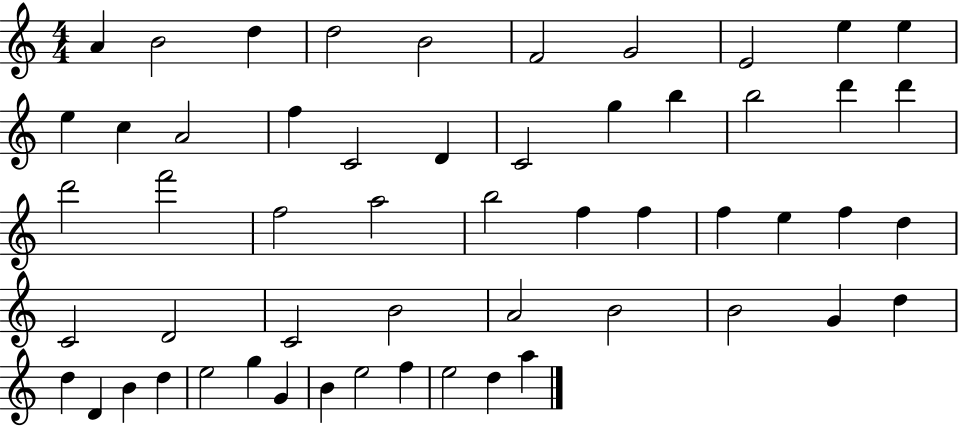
A4/q B4/h D5/q D5/h B4/h F4/h G4/h E4/h E5/q E5/q E5/q C5/q A4/h F5/q C4/h D4/q C4/h G5/q B5/q B5/h D6/q D6/q D6/h F6/h F5/h A5/h B5/h F5/q F5/q F5/q E5/q F5/q D5/q C4/h D4/h C4/h B4/h A4/h B4/h B4/h G4/q D5/q D5/q D4/q B4/q D5/q E5/h G5/q G4/q B4/q E5/h F5/q E5/h D5/q A5/q